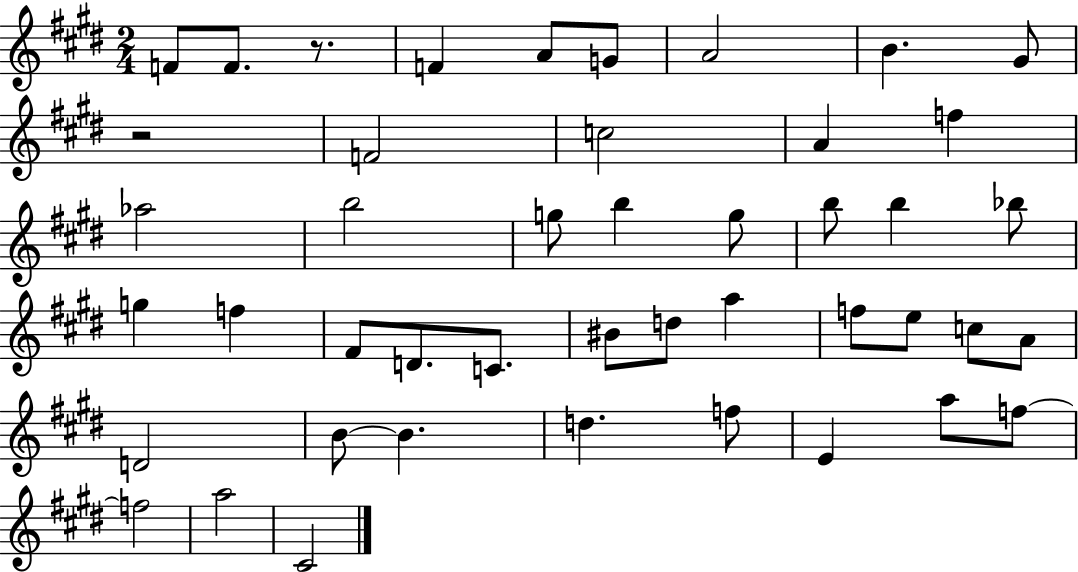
F4/e F4/e. R/e. F4/q A4/e G4/e A4/h B4/q. G#4/e R/h F4/h C5/h A4/q F5/q Ab5/h B5/h G5/e B5/q G5/e B5/e B5/q Bb5/e G5/q F5/q F#4/e D4/e. C4/e. B#4/e D5/e A5/q F5/e E5/e C5/e A4/e D4/h B4/e B4/q. D5/q. F5/e E4/q A5/e F5/e F5/h A5/h C#4/h